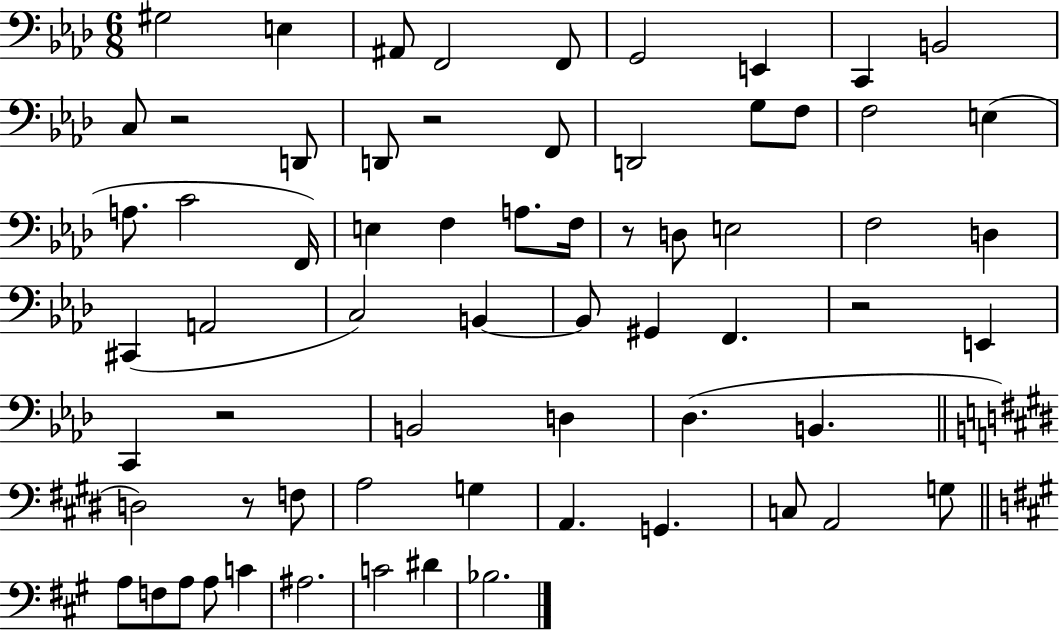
{
  \clef bass
  \numericTimeSignature
  \time 6/8
  \key aes \major
  gis2 e4 | ais,8 f,2 f,8 | g,2 e,4 | c,4 b,2 | \break c8 r2 d,8 | d,8 r2 f,8 | d,2 g8 f8 | f2 e4( | \break a8. c'2 f,16) | e4 f4 a8. f16 | r8 d8 e2 | f2 d4 | \break cis,4( a,2 | c2) b,4~ | b,8 gis,4 f,4. | r2 e,4 | \break c,4 r2 | b,2 d4 | des4.( b,4. | \bar "||" \break \key e \major d2) r8 f8 | a2 g4 | a,4. g,4. | c8 a,2 g8 | \break \bar "||" \break \key a \major a8 f8 a8 a8 c'4 | ais2. | c'2 dis'4 | bes2. | \break \bar "|."
}